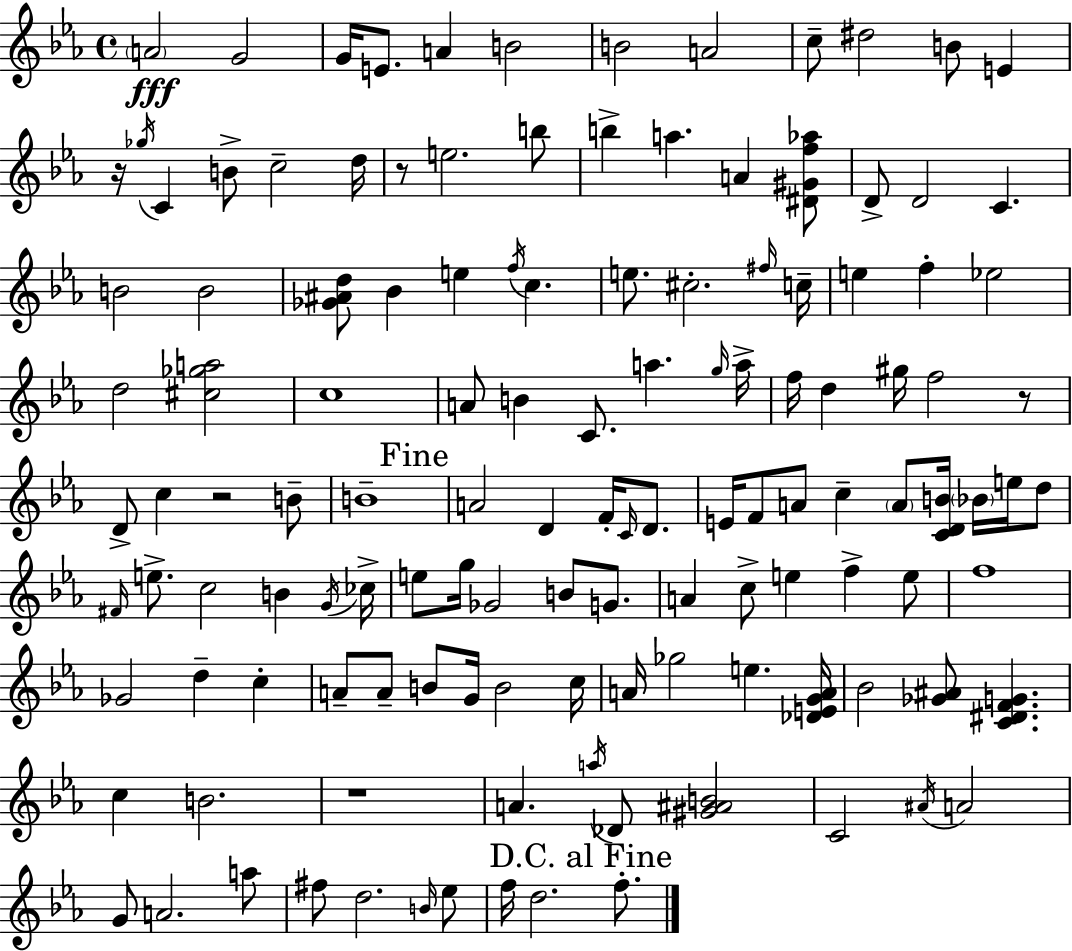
X:1
T:
M:C
L:1/8
K:Eb
!fff!=A4 G4 | G/2 =E3/2 =A2 =B4 | =B4 =A4 | !tenuto!c ^d4 =B =E2 |
z/2 {/_g/2} C2 !accent!=B !tenuto!c4 d/2 | z =e6 =b | !accent!=b2 =a3 =A2 [^D^Gf_a] | !accent!D D4 C3 |
=B4 =B4 | [_G^Ad] B2 =e2 {/f/2} c3 | =e3/2 .^c6 {^f/2} !tenuto!=c/2 | =e2 .f2 _e4 |
d4 [^c_g=a]4 | c8 | =A =B2 C3/2 =a3 {g/2} !accent!=a/2 | f/2 d2 ^g/2 f4 z |
!accent!D c2 z4 !tenuto!=B | !tenuto!=B8 "^Fine"| =A4 D2 .F/2 {C/2} D3/2 | =E/2 F =A !tenuto!c2 =A [CD=B]/2 _B/2 =e/2 d |
{^F/2} !accent!=e3/2 c4 =B2 {/G/2} !accent!_c/2 | =e g/2 _G4 =B =G3/2 | =A2 !accent!c =e2 !accent!f2 =e | f8 |
_G4 !tenuto!d2 .c2 | !tenuto!=A !tenuto!=A =B G/2 =B4 c/2 | =A/2 _g4 =e3 [_D=E=G=A]/2 | B4 [_G^A] [C^DF=G]3 |
c2 =B6 | z8 | =A3 {/=a/2} _D [^G^A=B]4 | C4 {/^A/2} =A4 |
G =A6 =a | ^f d6 {=B/2} e | f/2 d6 .f3/2 "^D.C. al Fine"|]